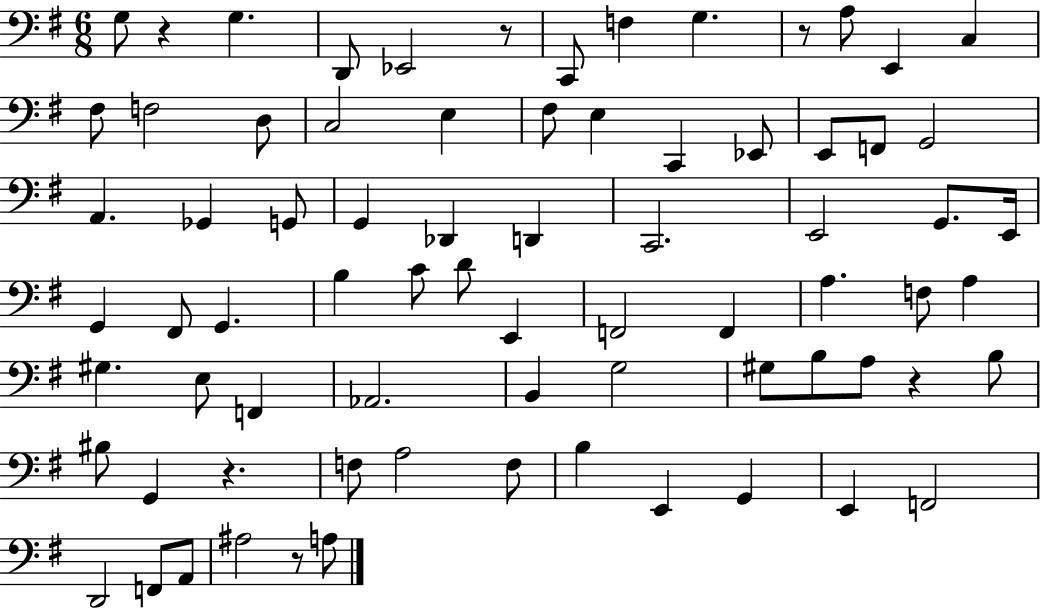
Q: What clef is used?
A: bass